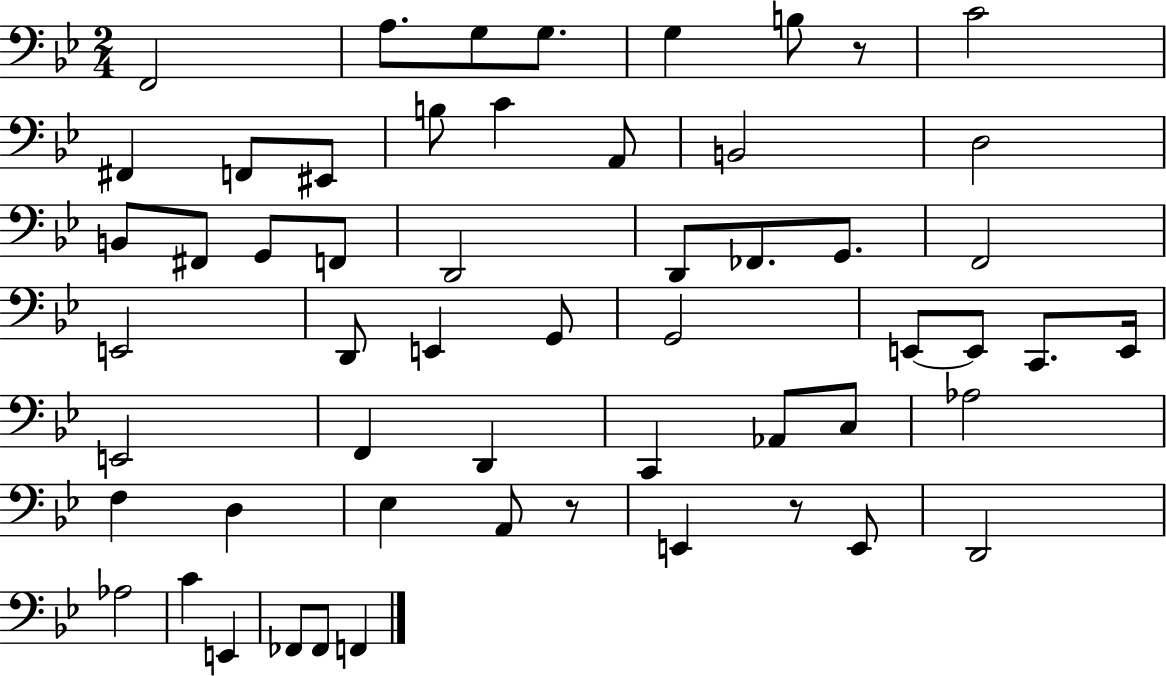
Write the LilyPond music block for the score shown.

{
  \clef bass
  \numericTimeSignature
  \time 2/4
  \key bes \major
  f,2 | a8. g8 g8. | g4 b8 r8 | c'2 | \break fis,4 f,8 eis,8 | b8 c'4 a,8 | b,2 | d2 | \break b,8 fis,8 g,8 f,8 | d,2 | d,8 fes,8. g,8. | f,2 | \break e,2 | d,8 e,4 g,8 | g,2 | e,8~ e,8 c,8. e,16 | \break e,2 | f,4 d,4 | c,4 aes,8 c8 | aes2 | \break f4 d4 | ees4 a,8 r8 | e,4 r8 e,8 | d,2 | \break aes2 | c'4 e,4 | fes,8 fes,8 f,4 | \bar "|."
}